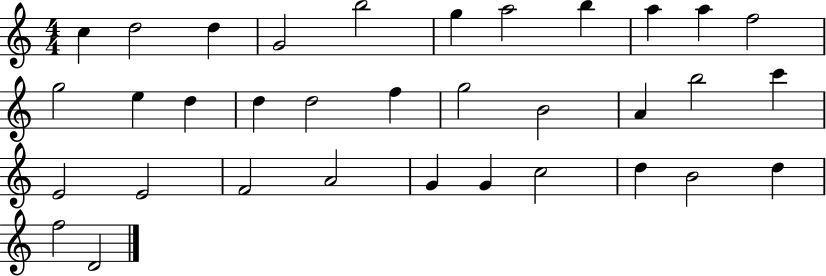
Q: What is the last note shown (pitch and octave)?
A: D4